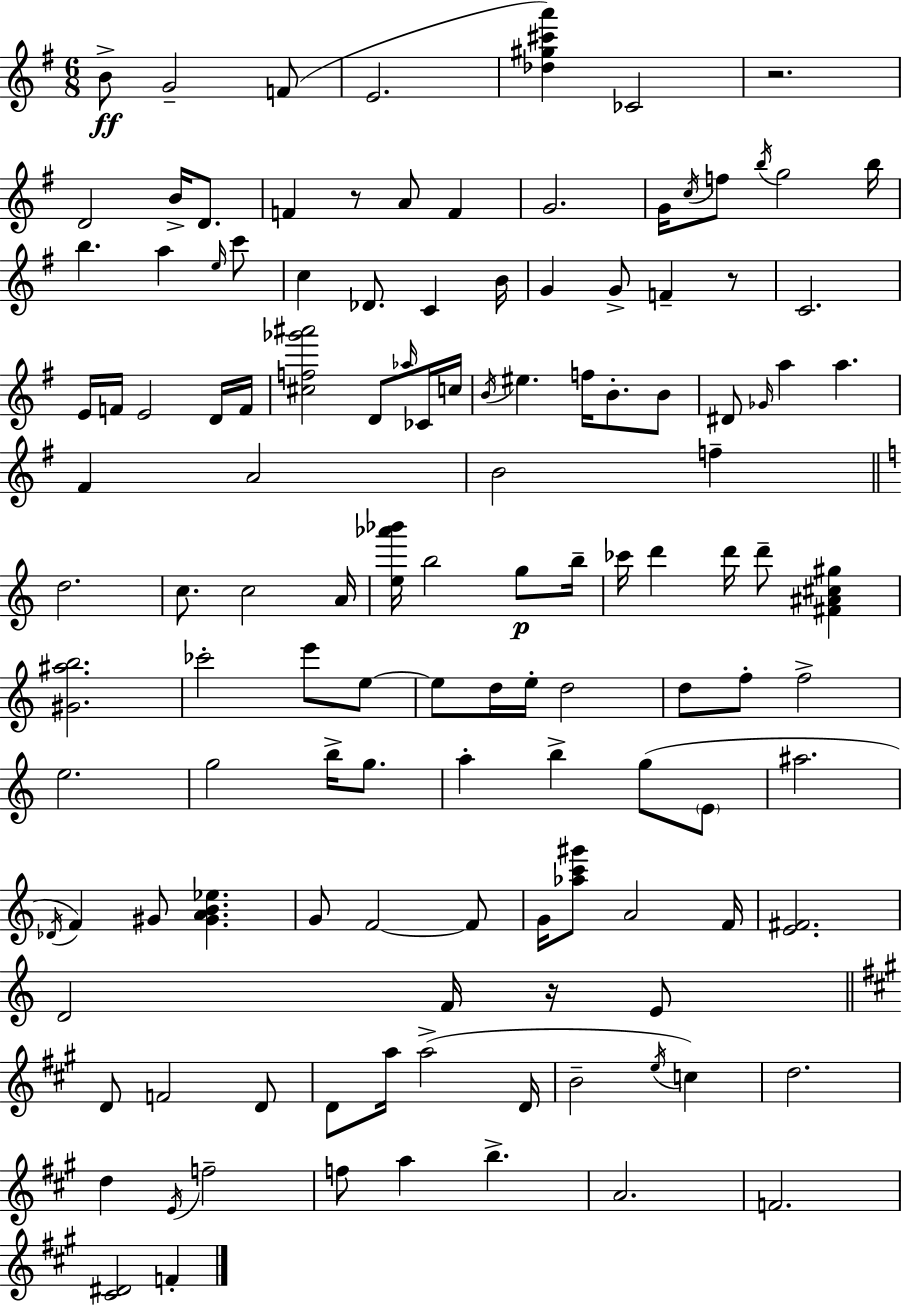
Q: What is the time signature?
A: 6/8